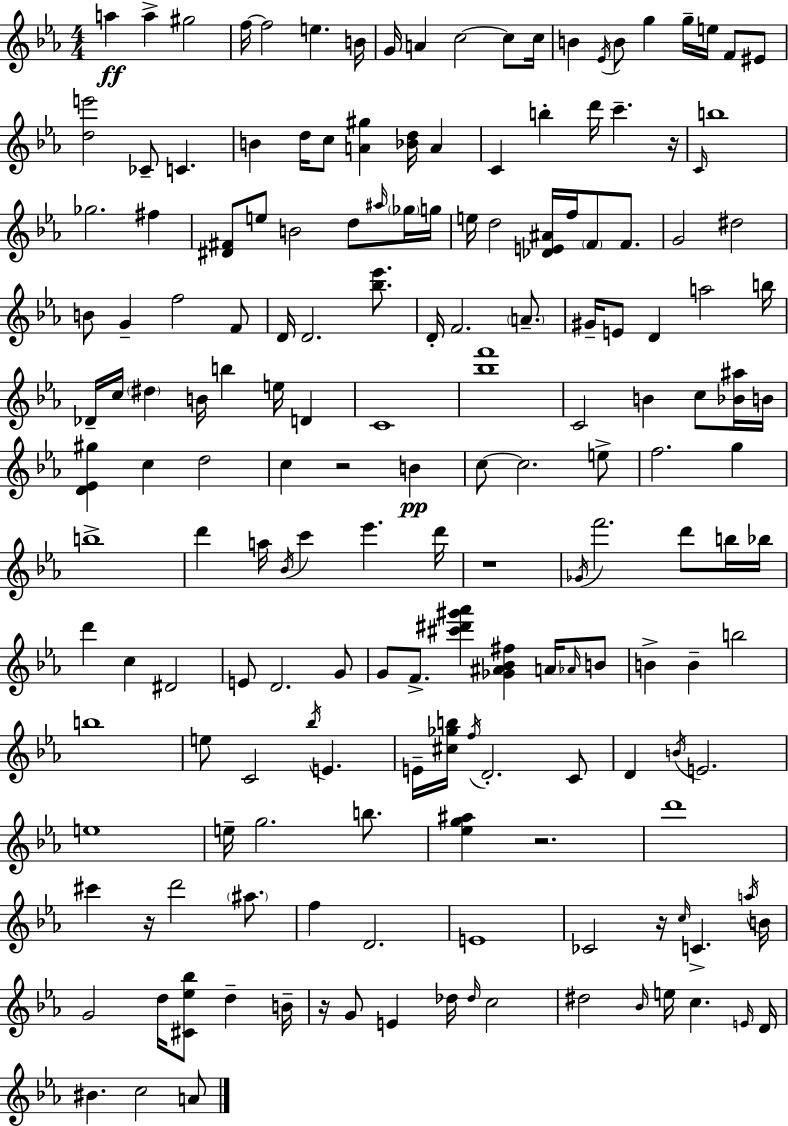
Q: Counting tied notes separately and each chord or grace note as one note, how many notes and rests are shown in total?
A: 175